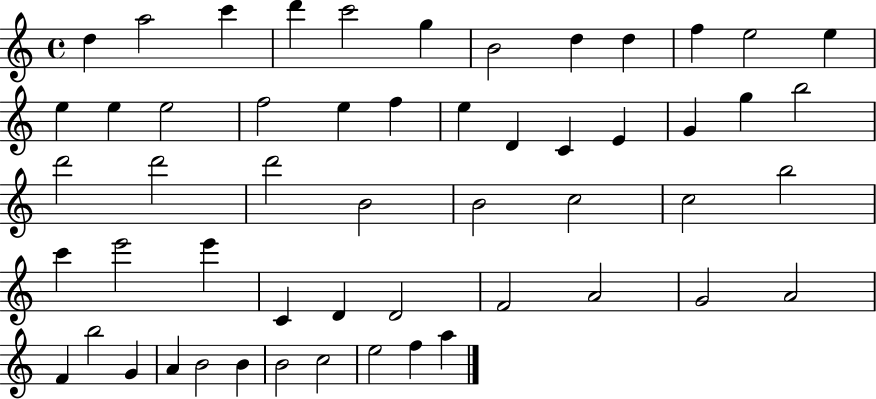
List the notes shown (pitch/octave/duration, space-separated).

D5/q A5/h C6/q D6/q C6/h G5/q B4/h D5/q D5/q F5/q E5/h E5/q E5/q E5/q E5/h F5/h E5/q F5/q E5/q D4/q C4/q E4/q G4/q G5/q B5/h D6/h D6/h D6/h B4/h B4/h C5/h C5/h B5/h C6/q E6/h E6/q C4/q D4/q D4/h F4/h A4/h G4/h A4/h F4/q B5/h G4/q A4/q B4/h B4/q B4/h C5/h E5/h F5/q A5/q